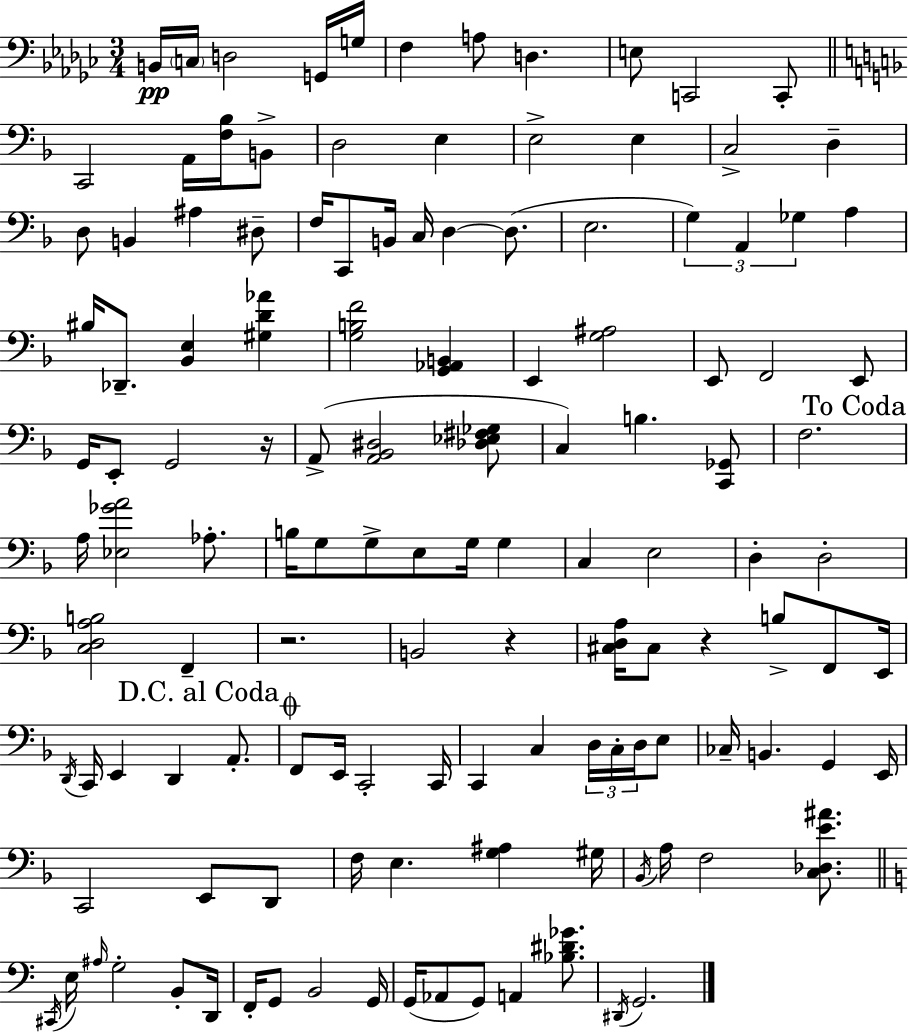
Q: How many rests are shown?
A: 4